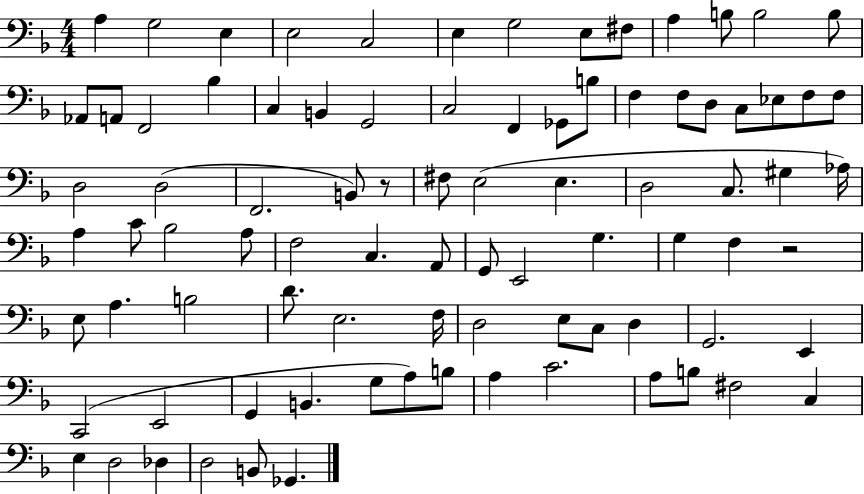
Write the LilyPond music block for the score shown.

{
  \clef bass
  \numericTimeSignature
  \time 4/4
  \key f \major
  a4 g2 e4 | e2 c2 | e4 g2 e8 fis8 | a4 b8 b2 b8 | \break aes,8 a,8 f,2 bes4 | c4 b,4 g,2 | c2 f,4 ges,8 b8 | f4 f8 d8 c8 ees8 f8 f8 | \break d2 d2( | f,2. b,8) r8 | fis8 e2( e4. | d2 c8. gis4 aes16) | \break a4 c'8 bes2 a8 | f2 c4. a,8 | g,8 e,2 g4. | g4 f4 r2 | \break e8 a4. b2 | d'8. e2. f16 | d2 e8 c8 d4 | g,2. e,4 | \break c,2( e,2 | g,4 b,4. g8 a8) b8 | a4 c'2. | a8 b8 fis2 c4 | \break e4 d2 des4 | d2 b,8 ges,4. | \bar "|."
}